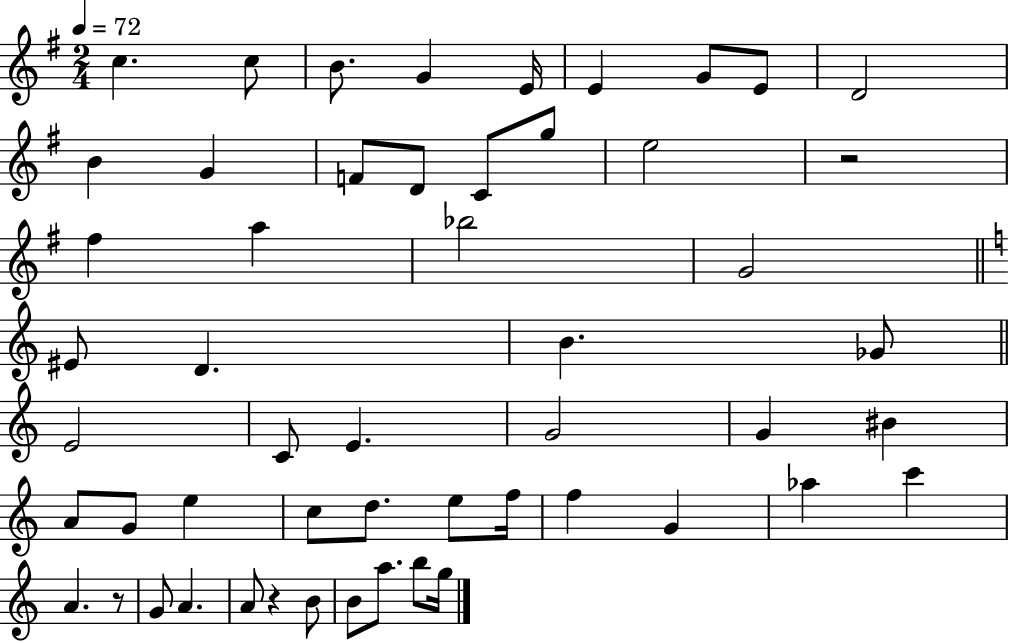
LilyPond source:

{
  \clef treble
  \numericTimeSignature
  \time 2/4
  \key g \major
  \tempo 4 = 72
  c''4. c''8 | b'8. g'4 e'16 | e'4 g'8 e'8 | d'2 | \break b'4 g'4 | f'8 d'8 c'8 g''8 | e''2 | r2 | \break fis''4 a''4 | bes''2 | g'2 | \bar "||" \break \key a \minor eis'8 d'4. | b'4. ges'8 | \bar "||" \break \key a \minor e'2 | c'8 e'4. | g'2 | g'4 bis'4 | \break a'8 g'8 e''4 | c''8 d''8. e''8 f''16 | f''4 g'4 | aes''4 c'''4 | \break a'4. r8 | g'8 a'4. | a'8 r4 b'8 | b'8 a''8. b''8 g''16 | \break \bar "|."
}